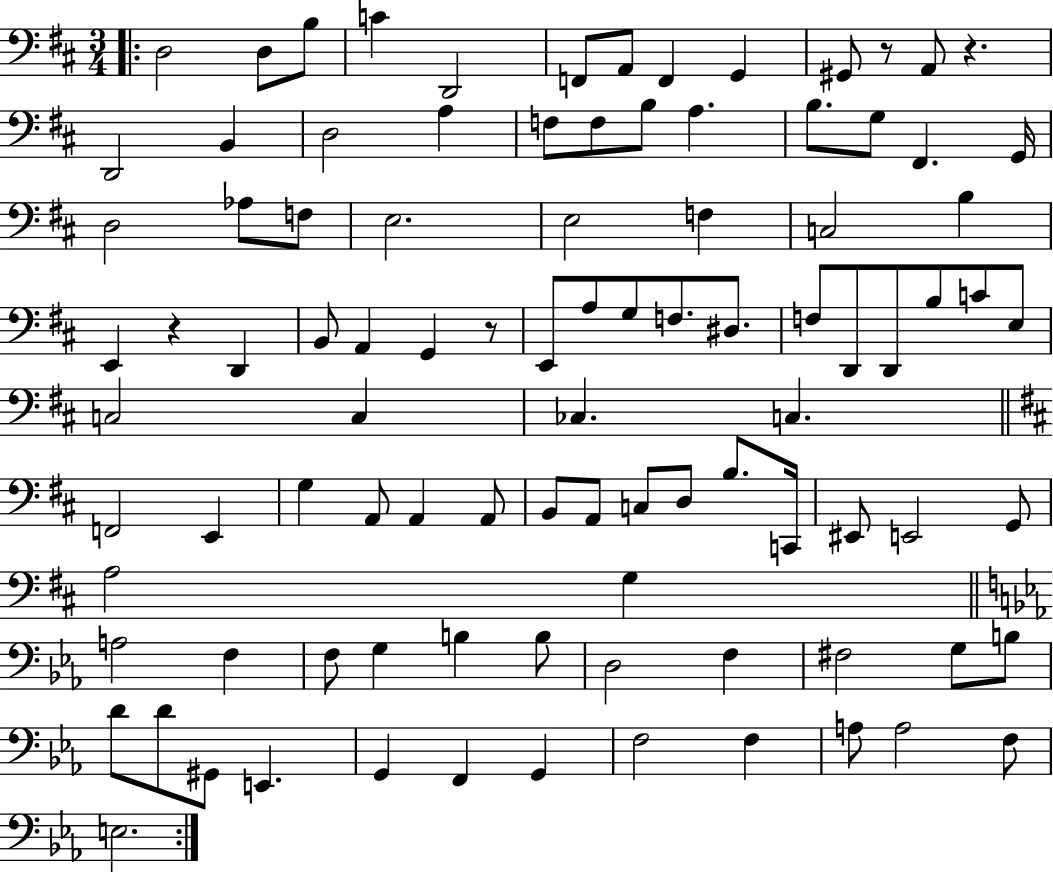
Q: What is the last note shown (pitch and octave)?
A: E3